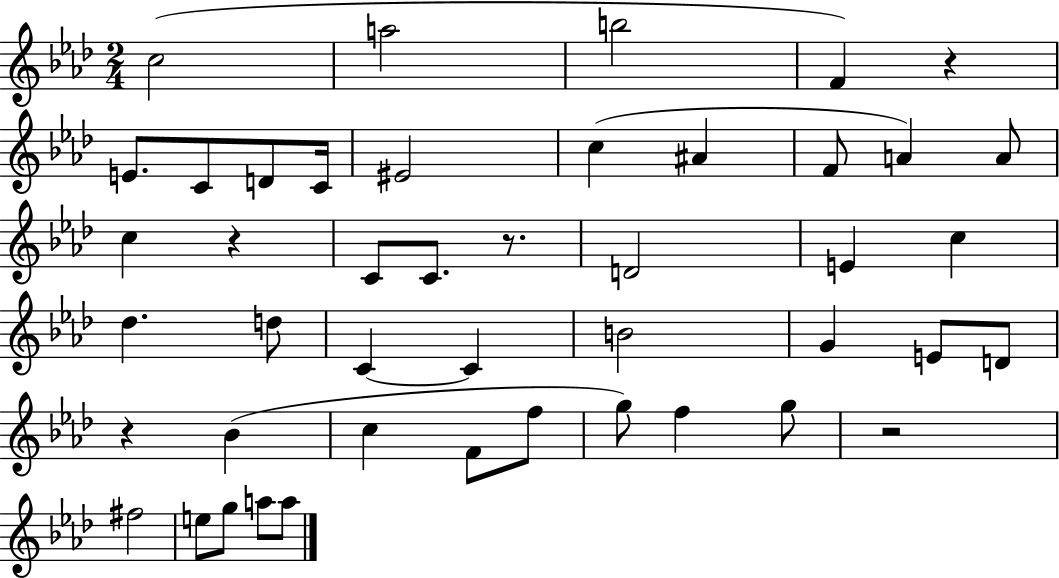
C5/h A5/h B5/h F4/q R/q E4/e. C4/e D4/e C4/s E#4/h C5/q A#4/q F4/e A4/q A4/e C5/q R/q C4/e C4/e. R/e. D4/h E4/q C5/q Db5/q. D5/e C4/q C4/q B4/h G4/q E4/e D4/e R/q Bb4/q C5/q F4/e F5/e G5/e F5/q G5/e R/h F#5/h E5/e G5/e A5/e A5/e